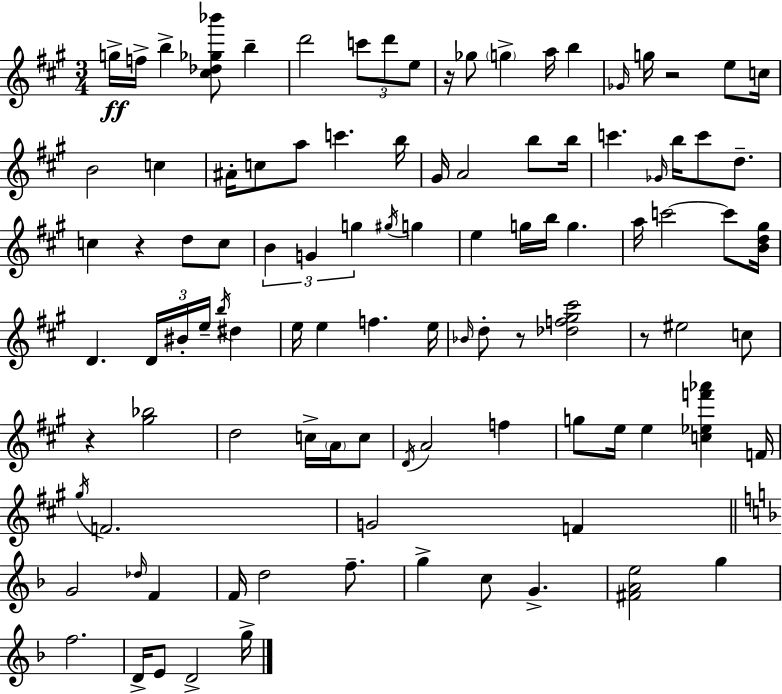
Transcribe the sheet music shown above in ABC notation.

X:1
T:
M:3/4
L:1/8
K:A
!ff!!accent!=g/2 !accent!=f/2 !accent!b2 [c_d_g_b'] !tenuto!=b2 | d'4 (3=c' d' e | z/2 _g !accent!=g2 a/2 b2 | {_G/2} =g/2 z4 e =c/2 |
B4 =c2 | .^A/2 =c =a =c'3 b/2 | G/2 A4 b b/2 | =c'3 {_G/2} b/2 =c' !tenuto!d3/2 |
=c2 z2 d =c | (3B2 =G2 =g2 {/^g/2} =g2 | e2 =g/2 b/2 =g3 | a/2 =c'4- =c' [Bdg]/2 |
D3 (3D/2 .^B/2 !tenuto!e/2 {/=b/2} ^d2 | e/2 e2 =f3 e/2 | {_B/2} .d z [_d=fgc']4 | z ^e4 =c |
z2 [g_b]4 | d4 !accent!=c/2 A/2 =c | {/D/2} A4 =f2 | =g e/2 e2 [=c_e=f'_a']2 =F/2 |
{/g/2} =F6 | =G4 =F2 ||
K:Dm
G4 {_d/2} F2 | F/2 d4 !tenuto!f3/2 | !accent!g2 c !accent!G3 | [^FAe]4 g2 |
f6 | !accent!D/2 E !accent!D4 !accent!g/2 |]